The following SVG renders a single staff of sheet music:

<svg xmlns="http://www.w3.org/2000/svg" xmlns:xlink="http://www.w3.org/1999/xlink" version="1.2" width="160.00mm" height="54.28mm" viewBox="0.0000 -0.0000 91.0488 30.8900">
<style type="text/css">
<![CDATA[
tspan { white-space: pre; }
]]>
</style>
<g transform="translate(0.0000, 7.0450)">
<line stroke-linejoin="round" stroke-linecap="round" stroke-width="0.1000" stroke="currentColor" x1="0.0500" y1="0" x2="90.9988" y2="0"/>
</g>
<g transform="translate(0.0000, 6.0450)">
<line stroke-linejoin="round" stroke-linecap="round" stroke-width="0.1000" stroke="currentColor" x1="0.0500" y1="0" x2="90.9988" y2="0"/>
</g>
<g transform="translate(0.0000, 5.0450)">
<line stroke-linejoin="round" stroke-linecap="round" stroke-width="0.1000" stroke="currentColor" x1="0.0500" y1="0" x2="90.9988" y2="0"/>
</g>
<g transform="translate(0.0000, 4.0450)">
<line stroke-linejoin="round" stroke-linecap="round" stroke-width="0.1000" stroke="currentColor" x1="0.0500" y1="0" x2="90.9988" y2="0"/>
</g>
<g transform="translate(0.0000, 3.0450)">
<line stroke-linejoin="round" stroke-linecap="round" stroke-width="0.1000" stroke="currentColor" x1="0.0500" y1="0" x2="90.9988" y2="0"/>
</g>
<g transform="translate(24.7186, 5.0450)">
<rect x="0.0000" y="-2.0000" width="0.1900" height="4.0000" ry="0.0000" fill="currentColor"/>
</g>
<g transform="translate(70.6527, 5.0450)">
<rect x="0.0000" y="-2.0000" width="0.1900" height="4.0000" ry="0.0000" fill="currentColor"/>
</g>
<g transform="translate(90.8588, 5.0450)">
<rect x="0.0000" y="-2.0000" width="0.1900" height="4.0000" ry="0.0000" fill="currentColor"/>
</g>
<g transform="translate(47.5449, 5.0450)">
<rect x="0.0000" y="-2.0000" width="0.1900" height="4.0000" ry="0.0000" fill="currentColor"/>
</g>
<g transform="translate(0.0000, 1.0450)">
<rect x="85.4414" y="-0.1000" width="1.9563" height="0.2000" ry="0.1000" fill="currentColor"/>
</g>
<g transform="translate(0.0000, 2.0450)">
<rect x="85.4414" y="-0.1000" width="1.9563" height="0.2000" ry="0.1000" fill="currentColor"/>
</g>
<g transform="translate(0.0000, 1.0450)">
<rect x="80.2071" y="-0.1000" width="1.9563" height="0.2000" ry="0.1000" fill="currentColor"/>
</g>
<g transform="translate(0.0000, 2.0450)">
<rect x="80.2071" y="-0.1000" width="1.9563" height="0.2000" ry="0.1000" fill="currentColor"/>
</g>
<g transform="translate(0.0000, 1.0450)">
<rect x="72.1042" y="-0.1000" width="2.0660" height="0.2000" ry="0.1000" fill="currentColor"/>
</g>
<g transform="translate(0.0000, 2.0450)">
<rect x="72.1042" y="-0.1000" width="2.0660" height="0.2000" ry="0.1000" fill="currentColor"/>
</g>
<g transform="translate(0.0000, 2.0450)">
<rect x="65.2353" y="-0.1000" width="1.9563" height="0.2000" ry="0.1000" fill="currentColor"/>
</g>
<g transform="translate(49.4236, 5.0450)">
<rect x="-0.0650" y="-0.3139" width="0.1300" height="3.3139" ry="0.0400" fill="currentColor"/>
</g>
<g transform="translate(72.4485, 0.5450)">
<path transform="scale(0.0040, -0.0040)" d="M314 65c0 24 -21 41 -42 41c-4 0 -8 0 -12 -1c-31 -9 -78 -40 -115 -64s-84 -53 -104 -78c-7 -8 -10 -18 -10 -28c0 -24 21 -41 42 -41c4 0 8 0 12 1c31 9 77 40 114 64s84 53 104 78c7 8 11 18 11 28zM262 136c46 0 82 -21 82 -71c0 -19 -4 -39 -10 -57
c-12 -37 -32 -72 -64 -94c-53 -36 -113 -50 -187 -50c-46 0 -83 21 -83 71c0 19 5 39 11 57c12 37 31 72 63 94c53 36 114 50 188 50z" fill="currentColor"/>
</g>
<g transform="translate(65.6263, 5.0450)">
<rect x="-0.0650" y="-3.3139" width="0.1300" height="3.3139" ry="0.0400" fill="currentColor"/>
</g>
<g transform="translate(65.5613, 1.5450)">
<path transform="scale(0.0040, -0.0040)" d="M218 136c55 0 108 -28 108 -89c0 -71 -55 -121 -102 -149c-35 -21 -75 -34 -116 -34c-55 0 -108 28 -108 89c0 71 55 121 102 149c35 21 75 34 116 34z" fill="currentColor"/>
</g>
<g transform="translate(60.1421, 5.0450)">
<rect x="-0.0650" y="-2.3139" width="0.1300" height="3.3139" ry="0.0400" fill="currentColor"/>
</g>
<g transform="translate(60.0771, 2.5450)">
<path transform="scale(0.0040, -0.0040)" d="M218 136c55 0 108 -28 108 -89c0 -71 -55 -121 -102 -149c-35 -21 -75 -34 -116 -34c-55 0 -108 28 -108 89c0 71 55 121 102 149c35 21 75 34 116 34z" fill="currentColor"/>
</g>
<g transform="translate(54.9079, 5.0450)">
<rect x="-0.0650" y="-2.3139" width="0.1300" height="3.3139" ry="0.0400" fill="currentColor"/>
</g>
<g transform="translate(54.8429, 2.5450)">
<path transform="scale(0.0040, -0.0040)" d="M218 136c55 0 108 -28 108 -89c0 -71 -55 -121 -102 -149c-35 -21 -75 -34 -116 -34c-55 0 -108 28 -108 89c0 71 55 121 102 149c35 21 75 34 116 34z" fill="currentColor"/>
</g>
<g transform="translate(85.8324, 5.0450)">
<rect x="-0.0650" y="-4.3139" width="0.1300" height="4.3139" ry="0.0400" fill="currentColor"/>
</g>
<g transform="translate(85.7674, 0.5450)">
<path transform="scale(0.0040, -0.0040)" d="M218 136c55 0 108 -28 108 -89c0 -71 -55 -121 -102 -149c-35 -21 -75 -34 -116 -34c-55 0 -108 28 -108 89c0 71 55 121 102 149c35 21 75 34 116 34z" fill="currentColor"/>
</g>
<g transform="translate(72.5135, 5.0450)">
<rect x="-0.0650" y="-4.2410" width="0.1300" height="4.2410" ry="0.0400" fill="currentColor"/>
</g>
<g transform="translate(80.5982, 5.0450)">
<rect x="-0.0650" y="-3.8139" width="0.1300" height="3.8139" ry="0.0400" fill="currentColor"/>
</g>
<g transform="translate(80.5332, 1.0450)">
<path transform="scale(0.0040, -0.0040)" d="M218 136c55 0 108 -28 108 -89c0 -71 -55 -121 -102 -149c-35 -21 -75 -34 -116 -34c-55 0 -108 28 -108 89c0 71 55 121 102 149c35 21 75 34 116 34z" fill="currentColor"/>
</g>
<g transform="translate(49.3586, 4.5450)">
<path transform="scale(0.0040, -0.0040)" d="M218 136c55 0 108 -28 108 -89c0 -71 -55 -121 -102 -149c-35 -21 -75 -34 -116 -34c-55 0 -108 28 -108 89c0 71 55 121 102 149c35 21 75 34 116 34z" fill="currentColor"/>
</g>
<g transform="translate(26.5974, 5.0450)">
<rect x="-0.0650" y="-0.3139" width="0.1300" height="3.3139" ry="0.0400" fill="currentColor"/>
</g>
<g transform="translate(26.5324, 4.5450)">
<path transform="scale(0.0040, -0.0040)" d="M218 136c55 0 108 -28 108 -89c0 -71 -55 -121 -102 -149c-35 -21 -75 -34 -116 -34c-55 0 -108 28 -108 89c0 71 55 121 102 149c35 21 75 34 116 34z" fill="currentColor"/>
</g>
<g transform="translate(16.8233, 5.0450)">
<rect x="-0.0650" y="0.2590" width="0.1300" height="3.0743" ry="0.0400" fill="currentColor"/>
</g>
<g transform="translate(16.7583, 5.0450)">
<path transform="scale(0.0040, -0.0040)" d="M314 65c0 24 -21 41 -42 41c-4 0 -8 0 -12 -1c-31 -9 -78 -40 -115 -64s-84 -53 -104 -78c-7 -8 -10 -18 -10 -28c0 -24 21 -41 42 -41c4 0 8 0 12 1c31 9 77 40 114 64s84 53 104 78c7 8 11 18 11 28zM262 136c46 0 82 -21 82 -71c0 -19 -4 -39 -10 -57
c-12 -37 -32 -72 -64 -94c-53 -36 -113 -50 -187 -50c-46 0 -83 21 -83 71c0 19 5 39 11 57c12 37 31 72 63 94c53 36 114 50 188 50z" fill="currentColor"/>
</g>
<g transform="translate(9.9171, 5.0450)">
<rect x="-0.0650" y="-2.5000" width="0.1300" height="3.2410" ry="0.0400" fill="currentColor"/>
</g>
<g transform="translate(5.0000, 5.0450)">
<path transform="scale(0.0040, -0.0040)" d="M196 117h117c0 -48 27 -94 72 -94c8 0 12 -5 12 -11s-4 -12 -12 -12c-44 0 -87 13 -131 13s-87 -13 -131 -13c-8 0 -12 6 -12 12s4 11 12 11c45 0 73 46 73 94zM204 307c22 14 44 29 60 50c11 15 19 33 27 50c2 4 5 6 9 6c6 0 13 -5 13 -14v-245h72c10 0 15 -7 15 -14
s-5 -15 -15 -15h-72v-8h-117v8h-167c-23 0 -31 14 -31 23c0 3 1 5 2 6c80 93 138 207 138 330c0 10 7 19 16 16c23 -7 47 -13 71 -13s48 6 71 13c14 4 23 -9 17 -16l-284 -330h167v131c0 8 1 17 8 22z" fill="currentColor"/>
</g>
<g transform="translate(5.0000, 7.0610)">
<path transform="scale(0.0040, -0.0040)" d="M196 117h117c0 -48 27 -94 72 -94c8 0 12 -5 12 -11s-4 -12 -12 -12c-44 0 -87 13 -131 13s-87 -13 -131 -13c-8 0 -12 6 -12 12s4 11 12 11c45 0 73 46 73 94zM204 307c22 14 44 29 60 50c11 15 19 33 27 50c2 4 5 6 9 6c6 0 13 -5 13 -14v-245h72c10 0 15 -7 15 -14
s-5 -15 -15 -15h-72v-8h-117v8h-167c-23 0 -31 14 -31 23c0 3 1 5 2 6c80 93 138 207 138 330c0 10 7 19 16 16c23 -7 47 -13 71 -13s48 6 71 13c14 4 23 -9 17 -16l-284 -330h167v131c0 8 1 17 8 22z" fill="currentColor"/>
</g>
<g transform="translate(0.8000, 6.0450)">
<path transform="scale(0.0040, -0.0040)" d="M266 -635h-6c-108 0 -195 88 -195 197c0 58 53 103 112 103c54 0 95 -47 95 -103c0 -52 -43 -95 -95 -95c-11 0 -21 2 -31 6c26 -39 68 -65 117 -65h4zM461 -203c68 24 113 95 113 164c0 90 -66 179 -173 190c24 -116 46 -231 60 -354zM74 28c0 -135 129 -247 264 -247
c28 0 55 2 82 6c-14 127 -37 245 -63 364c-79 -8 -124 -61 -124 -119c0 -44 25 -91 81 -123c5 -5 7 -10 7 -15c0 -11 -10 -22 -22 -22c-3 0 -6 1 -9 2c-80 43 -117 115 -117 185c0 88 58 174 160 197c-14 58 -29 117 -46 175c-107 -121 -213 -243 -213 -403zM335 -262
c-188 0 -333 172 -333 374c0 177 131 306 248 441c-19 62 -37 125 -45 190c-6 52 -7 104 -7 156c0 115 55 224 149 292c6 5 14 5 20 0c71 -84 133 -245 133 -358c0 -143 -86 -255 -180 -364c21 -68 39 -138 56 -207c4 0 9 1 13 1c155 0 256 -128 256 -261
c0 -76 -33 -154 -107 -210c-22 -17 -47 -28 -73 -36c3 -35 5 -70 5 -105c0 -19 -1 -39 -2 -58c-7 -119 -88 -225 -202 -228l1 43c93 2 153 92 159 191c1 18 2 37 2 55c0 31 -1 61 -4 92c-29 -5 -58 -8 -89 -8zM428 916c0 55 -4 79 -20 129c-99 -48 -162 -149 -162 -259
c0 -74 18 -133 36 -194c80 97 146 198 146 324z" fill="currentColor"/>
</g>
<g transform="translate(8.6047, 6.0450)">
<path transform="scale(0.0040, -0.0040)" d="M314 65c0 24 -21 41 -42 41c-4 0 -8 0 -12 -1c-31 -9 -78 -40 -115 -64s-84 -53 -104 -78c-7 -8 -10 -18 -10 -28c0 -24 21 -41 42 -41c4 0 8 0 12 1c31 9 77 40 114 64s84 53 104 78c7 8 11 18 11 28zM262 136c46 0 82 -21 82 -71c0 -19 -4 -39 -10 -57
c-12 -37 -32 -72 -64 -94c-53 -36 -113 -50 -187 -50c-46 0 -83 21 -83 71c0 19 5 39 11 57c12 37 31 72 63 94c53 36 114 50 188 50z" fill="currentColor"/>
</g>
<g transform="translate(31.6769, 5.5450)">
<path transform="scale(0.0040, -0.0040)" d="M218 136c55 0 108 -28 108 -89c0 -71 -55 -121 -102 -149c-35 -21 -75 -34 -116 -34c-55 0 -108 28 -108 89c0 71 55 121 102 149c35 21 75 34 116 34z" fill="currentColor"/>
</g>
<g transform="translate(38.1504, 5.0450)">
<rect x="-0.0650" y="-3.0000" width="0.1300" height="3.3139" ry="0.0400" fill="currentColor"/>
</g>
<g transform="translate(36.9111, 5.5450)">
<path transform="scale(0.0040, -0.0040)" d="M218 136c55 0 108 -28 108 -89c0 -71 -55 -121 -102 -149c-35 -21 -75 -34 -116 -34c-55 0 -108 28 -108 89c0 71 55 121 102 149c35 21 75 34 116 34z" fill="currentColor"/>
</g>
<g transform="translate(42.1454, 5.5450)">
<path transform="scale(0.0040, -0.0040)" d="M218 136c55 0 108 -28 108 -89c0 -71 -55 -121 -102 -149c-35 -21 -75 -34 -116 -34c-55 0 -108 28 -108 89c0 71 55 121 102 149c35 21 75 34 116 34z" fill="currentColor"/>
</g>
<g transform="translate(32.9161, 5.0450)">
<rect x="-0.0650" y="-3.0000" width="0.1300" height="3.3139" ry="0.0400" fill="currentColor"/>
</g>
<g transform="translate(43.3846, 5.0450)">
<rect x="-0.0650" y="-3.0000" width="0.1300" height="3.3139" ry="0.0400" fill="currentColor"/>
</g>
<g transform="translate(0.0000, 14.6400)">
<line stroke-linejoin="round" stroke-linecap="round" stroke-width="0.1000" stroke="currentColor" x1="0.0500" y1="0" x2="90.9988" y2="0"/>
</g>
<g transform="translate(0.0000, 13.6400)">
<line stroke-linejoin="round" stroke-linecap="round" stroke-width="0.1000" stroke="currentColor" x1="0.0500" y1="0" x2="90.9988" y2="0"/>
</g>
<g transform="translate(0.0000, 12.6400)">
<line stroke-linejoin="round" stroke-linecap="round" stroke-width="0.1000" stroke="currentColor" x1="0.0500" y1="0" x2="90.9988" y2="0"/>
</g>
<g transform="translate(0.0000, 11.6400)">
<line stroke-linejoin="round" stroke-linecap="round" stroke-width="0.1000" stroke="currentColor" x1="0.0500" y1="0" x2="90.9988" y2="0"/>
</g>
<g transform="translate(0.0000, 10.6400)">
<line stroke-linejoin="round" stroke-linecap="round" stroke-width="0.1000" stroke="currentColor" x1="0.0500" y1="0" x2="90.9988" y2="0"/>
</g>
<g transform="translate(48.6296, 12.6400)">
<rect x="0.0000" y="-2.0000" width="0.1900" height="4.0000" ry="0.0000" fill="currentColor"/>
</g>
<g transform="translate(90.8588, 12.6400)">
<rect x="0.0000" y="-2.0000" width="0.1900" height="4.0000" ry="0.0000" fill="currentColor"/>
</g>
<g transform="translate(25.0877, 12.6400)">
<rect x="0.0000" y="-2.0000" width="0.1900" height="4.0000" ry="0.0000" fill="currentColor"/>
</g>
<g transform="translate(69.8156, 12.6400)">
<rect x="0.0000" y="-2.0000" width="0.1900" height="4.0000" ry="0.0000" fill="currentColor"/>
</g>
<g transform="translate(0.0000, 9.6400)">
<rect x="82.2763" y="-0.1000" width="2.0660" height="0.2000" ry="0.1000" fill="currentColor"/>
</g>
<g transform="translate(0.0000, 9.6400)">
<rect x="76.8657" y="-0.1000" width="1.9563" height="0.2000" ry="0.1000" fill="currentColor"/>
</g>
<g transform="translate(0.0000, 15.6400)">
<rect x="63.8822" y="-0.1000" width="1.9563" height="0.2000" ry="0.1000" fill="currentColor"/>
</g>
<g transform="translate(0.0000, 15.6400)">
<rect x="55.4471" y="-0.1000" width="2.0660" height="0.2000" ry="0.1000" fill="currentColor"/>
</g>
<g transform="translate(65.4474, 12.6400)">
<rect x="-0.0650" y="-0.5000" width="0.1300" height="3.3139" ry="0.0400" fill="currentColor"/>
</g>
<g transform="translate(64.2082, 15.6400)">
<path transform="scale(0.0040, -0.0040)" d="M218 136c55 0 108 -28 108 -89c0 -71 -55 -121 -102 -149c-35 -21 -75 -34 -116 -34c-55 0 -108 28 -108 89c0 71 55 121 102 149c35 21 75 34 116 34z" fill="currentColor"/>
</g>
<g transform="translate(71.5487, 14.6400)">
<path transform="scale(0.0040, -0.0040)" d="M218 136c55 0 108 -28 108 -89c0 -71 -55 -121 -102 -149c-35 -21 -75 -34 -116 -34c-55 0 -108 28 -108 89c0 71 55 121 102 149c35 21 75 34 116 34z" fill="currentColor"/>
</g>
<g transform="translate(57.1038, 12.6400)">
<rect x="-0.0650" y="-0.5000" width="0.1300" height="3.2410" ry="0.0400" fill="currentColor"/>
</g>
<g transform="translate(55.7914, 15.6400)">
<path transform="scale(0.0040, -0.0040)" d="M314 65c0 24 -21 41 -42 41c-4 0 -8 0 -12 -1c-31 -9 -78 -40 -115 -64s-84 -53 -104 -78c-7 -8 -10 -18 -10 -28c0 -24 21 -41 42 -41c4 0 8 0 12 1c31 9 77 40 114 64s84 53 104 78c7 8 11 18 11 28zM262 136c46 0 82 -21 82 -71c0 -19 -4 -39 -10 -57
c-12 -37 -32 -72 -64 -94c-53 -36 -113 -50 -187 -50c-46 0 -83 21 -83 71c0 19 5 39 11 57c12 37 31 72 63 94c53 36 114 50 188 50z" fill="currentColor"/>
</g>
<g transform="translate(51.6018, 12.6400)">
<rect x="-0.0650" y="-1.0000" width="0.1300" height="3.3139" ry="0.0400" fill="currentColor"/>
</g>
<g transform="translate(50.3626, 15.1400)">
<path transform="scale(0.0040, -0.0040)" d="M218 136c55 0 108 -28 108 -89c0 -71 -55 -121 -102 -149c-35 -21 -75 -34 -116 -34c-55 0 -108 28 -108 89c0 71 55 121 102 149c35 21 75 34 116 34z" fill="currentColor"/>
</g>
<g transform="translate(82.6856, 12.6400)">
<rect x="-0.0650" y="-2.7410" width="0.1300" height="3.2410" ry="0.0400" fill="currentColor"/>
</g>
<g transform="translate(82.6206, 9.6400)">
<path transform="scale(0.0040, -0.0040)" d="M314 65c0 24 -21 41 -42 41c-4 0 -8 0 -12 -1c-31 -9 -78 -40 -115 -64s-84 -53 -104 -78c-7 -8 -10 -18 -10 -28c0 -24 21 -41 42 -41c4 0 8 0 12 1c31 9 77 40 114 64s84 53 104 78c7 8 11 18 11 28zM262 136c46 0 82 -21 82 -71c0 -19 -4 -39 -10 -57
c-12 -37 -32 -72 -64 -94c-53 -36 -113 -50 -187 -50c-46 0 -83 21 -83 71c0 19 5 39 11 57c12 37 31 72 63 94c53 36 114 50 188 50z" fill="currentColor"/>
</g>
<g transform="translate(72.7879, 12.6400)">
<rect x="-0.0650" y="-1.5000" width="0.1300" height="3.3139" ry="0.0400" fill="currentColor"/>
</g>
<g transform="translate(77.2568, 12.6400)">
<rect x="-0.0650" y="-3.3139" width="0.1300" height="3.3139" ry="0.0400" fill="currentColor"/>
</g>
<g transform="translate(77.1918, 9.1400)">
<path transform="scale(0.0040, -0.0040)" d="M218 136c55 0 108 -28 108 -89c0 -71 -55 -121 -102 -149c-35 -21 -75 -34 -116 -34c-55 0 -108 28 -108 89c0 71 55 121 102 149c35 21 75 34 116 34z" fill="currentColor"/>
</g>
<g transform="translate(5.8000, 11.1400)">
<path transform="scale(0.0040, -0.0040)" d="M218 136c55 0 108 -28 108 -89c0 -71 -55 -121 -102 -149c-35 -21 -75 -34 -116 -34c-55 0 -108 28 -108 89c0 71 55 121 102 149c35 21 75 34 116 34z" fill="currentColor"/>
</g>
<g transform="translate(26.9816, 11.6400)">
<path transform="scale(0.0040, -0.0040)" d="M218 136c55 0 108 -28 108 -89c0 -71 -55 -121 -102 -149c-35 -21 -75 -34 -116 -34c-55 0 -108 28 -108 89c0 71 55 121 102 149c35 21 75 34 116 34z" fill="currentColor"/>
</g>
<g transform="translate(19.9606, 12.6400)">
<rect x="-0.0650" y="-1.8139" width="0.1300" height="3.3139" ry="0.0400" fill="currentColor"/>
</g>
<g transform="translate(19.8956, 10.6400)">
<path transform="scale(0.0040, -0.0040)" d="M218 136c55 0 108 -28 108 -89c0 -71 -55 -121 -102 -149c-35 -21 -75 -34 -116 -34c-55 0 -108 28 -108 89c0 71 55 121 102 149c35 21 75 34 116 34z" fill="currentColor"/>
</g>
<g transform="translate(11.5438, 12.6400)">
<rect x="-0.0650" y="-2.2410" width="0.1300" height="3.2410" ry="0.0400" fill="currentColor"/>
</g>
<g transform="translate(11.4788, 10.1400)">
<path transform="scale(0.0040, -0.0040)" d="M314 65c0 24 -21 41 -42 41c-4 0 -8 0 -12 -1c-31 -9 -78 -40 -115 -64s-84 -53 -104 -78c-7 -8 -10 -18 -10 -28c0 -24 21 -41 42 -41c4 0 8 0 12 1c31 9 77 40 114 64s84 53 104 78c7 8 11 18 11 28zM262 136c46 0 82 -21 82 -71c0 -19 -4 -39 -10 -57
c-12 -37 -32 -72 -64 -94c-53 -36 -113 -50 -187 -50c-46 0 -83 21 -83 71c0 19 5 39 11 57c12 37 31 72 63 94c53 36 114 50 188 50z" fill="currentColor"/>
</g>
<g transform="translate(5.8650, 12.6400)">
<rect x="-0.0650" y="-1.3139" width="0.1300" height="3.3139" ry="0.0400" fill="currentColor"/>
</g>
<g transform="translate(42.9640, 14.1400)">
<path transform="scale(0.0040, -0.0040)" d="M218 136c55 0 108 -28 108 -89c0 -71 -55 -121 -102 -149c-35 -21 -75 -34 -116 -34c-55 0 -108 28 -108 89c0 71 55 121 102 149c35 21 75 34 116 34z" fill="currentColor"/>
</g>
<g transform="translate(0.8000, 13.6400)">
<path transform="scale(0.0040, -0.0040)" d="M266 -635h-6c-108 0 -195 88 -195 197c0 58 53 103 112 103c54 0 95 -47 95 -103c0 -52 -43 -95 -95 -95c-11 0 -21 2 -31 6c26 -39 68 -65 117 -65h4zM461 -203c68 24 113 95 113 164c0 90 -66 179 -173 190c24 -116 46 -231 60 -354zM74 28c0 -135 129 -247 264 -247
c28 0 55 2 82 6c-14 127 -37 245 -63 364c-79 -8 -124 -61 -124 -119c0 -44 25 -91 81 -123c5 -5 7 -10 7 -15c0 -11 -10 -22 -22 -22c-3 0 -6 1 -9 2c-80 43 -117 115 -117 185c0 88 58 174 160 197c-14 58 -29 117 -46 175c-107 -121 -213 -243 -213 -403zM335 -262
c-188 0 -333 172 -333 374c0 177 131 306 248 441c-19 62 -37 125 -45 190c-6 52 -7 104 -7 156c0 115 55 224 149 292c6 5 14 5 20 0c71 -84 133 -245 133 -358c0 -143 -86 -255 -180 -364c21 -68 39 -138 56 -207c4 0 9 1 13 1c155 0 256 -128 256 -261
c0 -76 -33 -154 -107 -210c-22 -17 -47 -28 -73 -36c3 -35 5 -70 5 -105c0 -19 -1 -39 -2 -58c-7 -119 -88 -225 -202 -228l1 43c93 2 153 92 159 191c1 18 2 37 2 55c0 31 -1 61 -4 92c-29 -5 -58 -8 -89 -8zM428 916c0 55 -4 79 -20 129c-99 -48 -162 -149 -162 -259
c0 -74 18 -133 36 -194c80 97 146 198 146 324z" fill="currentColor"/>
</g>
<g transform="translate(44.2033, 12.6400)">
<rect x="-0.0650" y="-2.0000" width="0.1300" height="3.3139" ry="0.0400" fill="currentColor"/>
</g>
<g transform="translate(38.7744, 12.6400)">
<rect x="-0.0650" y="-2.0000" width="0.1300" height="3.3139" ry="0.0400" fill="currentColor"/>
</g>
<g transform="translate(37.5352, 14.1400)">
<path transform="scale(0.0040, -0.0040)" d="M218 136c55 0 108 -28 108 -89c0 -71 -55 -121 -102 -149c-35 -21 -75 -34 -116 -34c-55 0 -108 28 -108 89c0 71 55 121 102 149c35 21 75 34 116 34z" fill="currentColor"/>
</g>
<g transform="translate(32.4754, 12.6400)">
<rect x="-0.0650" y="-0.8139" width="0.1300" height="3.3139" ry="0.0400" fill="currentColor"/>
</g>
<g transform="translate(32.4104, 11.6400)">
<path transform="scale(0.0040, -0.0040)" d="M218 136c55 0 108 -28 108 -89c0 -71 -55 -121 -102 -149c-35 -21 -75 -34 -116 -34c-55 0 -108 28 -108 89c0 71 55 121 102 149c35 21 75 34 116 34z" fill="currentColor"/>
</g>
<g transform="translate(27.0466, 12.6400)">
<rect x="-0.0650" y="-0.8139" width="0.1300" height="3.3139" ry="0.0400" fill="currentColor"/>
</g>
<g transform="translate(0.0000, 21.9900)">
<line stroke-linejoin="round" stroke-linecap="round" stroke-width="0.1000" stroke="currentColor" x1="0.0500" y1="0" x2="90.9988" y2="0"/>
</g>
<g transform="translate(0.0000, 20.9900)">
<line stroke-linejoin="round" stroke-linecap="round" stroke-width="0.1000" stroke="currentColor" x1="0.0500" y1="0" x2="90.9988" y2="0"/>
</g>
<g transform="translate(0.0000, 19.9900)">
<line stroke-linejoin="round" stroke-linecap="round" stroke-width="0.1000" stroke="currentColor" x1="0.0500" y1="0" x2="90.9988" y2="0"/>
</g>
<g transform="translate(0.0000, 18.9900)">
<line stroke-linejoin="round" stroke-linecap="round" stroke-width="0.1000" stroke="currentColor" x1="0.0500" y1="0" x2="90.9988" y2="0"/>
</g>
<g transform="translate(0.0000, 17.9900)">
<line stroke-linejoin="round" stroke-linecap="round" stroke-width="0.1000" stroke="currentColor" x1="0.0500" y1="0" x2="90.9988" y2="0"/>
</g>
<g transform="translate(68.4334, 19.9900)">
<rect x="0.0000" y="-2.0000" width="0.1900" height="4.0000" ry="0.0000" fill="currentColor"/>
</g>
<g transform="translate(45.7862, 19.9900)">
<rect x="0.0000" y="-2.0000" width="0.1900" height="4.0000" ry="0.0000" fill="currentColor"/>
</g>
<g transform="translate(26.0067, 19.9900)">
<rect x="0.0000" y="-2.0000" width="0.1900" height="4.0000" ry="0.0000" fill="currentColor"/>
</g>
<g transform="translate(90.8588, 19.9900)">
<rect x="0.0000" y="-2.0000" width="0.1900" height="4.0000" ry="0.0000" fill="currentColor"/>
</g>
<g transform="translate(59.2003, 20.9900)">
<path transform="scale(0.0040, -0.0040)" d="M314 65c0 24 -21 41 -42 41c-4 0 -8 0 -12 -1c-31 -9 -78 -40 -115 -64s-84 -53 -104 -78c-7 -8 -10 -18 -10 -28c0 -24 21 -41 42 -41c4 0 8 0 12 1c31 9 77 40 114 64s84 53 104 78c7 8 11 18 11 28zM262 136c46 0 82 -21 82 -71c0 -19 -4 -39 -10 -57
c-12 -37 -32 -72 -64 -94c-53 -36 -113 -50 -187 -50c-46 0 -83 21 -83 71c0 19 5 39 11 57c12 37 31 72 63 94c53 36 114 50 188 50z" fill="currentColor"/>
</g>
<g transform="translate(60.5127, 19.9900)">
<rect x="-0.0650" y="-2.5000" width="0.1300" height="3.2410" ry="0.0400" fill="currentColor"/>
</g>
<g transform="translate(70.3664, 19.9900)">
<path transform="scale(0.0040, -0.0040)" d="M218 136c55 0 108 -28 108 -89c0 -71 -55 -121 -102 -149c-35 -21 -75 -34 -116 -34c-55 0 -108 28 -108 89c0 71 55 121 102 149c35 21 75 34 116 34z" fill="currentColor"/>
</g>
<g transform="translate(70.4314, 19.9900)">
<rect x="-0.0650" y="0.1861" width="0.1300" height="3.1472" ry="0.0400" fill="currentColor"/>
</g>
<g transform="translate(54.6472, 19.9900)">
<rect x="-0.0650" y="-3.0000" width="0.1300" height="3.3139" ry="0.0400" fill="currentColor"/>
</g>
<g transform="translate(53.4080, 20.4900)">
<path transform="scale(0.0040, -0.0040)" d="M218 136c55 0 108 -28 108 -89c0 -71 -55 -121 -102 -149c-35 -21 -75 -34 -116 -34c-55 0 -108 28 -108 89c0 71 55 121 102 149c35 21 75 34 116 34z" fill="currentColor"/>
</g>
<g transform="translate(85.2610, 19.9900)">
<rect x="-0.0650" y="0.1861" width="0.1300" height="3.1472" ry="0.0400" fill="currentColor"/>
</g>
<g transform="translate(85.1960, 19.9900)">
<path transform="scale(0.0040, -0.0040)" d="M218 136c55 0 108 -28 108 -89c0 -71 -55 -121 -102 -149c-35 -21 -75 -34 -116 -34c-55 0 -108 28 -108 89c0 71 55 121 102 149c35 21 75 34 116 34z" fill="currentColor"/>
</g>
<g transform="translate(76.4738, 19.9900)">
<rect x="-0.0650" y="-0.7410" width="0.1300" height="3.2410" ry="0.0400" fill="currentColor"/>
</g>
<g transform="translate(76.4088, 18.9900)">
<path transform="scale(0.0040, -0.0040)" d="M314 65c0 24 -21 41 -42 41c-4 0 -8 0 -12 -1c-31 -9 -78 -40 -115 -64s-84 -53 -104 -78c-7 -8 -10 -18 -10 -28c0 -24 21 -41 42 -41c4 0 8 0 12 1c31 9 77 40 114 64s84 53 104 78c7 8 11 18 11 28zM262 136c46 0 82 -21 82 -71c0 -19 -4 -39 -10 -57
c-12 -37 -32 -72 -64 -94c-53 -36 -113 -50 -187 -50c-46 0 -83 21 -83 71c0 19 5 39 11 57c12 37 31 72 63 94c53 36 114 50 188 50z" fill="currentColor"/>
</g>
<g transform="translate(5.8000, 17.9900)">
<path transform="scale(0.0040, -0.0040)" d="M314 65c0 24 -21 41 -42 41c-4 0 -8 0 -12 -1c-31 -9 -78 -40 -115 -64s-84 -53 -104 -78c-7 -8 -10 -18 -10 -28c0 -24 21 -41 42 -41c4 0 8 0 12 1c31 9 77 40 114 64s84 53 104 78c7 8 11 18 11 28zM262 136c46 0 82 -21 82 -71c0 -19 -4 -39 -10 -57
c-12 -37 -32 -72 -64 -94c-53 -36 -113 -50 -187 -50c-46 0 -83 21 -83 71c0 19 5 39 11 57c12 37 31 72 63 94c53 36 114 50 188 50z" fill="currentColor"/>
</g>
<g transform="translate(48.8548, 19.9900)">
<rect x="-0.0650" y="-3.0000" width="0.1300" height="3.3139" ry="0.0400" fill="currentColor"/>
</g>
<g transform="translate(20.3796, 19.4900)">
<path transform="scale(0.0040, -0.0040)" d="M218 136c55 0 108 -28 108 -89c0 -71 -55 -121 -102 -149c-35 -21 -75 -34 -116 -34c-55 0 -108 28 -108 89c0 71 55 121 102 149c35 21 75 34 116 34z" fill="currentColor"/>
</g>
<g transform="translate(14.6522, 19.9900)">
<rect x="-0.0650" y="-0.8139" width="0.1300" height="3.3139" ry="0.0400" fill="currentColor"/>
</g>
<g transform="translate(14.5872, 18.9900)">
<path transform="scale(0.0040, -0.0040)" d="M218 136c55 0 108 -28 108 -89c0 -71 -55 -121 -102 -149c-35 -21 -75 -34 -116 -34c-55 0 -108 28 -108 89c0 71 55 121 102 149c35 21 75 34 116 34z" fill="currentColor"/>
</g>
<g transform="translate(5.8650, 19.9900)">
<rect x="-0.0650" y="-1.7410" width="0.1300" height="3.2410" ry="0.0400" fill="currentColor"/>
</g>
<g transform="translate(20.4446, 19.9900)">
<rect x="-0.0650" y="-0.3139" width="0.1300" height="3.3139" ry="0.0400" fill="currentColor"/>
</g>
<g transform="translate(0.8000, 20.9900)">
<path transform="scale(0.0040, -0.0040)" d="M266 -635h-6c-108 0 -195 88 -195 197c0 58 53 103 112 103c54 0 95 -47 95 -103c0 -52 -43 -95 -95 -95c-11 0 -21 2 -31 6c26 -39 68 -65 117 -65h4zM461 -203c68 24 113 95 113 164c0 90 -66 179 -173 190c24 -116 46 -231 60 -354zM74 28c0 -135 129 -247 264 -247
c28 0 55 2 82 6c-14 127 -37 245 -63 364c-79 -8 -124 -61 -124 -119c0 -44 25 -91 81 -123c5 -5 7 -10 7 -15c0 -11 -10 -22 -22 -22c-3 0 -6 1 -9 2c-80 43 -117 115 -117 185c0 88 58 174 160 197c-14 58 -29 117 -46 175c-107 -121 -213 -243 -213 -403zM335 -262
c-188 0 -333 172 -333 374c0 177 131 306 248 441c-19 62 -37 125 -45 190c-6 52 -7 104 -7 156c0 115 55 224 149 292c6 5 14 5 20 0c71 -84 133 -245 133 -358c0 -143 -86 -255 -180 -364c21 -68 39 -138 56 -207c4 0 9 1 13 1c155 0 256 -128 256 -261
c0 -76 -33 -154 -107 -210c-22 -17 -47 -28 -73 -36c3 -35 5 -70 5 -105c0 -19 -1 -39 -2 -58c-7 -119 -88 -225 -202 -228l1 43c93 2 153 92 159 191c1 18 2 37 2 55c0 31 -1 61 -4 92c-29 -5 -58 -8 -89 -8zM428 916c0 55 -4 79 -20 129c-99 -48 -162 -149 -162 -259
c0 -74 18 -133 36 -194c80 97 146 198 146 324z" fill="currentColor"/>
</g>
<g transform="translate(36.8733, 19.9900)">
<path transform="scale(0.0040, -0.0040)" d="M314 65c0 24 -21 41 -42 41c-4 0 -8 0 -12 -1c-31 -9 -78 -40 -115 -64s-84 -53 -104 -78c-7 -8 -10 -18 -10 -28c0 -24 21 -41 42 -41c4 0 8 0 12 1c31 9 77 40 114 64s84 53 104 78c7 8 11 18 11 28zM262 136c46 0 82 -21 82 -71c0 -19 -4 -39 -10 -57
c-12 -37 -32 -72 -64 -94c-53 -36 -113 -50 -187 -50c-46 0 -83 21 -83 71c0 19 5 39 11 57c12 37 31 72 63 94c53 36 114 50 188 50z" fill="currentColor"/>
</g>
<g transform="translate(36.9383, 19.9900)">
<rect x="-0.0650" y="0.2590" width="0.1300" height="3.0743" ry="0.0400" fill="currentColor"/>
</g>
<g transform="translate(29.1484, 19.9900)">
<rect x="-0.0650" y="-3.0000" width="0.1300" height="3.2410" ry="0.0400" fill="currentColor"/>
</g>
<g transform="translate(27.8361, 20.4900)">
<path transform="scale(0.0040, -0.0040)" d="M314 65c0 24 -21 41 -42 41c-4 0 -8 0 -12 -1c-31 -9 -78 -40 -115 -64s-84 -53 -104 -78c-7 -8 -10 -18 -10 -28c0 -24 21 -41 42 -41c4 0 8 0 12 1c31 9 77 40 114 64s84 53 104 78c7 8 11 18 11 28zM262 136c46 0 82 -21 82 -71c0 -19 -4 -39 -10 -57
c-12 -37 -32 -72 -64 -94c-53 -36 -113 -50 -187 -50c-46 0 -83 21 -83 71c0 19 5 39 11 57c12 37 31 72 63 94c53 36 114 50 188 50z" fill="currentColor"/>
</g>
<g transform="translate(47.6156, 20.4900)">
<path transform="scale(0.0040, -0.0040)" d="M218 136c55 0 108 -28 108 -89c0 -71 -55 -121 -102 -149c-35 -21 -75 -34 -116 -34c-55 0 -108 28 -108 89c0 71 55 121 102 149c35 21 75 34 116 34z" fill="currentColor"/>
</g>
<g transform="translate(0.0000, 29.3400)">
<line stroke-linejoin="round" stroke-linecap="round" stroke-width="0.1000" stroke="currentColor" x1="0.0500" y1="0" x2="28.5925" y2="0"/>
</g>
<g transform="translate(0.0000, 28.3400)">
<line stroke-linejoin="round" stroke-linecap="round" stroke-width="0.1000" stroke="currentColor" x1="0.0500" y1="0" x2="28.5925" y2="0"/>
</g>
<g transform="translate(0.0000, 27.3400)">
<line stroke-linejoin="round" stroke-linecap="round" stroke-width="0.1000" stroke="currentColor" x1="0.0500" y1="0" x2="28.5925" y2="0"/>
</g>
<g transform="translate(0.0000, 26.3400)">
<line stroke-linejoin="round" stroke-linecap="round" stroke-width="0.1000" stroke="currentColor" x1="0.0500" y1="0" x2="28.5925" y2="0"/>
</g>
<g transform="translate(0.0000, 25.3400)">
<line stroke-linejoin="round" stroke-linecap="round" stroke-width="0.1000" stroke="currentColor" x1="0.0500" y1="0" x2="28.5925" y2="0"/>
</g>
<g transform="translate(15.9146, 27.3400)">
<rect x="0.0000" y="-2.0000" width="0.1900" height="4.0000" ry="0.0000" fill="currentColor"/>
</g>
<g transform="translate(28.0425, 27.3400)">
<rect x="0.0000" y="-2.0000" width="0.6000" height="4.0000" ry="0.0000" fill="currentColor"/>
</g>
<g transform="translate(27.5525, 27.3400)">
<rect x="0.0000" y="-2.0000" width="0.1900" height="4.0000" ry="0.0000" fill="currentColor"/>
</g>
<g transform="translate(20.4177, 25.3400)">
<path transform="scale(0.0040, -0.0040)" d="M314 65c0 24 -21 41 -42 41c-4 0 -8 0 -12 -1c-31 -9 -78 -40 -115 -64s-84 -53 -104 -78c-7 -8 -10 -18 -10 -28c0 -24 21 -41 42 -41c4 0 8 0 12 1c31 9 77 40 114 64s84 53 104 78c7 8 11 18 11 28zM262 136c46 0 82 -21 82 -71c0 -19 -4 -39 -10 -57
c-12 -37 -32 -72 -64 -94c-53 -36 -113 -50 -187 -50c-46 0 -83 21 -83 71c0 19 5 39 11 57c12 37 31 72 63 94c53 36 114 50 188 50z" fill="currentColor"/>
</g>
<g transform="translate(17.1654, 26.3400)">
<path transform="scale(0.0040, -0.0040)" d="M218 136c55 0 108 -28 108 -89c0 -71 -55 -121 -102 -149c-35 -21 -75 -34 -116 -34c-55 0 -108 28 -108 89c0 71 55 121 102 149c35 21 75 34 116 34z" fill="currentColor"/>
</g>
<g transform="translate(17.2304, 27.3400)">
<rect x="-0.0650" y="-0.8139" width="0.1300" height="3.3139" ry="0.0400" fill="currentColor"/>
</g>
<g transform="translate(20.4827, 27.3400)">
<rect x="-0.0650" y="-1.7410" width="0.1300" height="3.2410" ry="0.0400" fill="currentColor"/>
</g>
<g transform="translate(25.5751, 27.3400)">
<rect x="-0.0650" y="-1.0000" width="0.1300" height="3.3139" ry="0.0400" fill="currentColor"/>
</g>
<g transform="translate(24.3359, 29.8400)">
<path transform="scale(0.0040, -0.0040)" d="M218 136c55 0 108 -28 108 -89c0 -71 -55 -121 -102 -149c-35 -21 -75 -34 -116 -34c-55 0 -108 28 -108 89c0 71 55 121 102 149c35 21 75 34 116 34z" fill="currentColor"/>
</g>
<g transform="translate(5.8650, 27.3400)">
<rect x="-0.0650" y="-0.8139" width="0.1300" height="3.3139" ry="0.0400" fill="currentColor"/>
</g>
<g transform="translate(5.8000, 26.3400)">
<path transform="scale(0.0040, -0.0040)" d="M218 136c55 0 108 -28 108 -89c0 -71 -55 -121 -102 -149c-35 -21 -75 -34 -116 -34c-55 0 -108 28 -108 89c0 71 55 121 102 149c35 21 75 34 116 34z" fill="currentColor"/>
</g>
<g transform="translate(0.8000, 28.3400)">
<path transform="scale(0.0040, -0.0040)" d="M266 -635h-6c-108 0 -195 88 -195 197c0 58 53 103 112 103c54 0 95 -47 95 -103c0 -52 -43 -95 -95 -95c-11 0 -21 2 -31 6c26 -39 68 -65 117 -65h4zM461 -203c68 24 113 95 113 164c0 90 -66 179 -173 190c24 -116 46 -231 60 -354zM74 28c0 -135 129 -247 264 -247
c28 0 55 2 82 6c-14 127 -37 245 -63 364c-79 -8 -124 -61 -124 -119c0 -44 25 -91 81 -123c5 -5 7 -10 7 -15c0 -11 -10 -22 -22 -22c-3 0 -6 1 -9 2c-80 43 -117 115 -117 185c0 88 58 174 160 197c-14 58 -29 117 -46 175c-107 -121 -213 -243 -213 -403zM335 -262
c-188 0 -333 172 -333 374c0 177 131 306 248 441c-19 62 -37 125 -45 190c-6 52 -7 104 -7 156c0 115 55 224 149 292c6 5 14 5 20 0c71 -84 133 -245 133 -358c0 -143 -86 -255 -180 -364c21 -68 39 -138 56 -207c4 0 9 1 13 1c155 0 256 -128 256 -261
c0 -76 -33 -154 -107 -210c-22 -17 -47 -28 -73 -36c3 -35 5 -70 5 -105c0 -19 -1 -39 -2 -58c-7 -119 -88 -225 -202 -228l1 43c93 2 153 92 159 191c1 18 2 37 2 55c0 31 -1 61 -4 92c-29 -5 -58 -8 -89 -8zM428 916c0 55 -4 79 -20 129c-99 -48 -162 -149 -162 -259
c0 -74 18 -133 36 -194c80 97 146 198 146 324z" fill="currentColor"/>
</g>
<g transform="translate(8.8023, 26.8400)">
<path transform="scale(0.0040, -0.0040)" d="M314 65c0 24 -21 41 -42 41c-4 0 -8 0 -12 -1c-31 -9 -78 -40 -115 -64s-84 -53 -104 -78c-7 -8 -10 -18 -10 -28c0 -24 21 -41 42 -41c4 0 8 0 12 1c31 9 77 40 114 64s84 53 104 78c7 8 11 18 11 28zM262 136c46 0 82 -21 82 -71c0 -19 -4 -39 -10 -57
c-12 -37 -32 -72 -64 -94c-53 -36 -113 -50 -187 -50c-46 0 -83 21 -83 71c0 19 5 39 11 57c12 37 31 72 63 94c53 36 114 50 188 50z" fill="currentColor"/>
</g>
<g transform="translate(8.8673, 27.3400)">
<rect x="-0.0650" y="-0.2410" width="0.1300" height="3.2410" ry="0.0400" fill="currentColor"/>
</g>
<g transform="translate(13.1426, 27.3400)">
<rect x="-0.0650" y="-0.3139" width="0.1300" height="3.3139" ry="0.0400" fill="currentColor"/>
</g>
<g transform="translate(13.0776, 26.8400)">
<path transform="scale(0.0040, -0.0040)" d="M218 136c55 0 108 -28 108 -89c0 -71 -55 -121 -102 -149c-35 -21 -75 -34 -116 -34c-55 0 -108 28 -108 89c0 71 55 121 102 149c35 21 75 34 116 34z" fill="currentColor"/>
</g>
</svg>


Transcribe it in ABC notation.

X:1
T:
M:4/4
L:1/8
K:C
G4 B4 | c2 A2 A2 A2 | c2 g2 g2 b2 | d'4 c'2 d'2 |
e2 g4 f2 | d2 d2 F2 F2 | D2 C4 C2 | E2 b2 a4 |
f4 d2 c2 | A4 B4 | A2 A2 G4 | B2 d4 B2 |
d2 c4 c2 | d2 f4 D2 |]